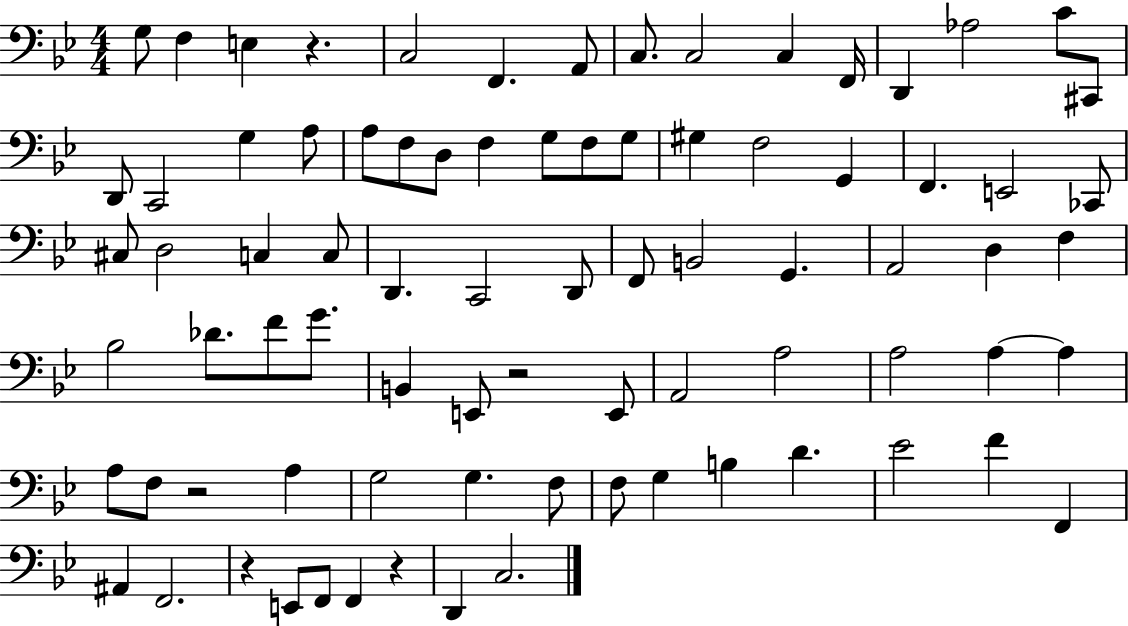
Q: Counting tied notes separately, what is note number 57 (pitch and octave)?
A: A3